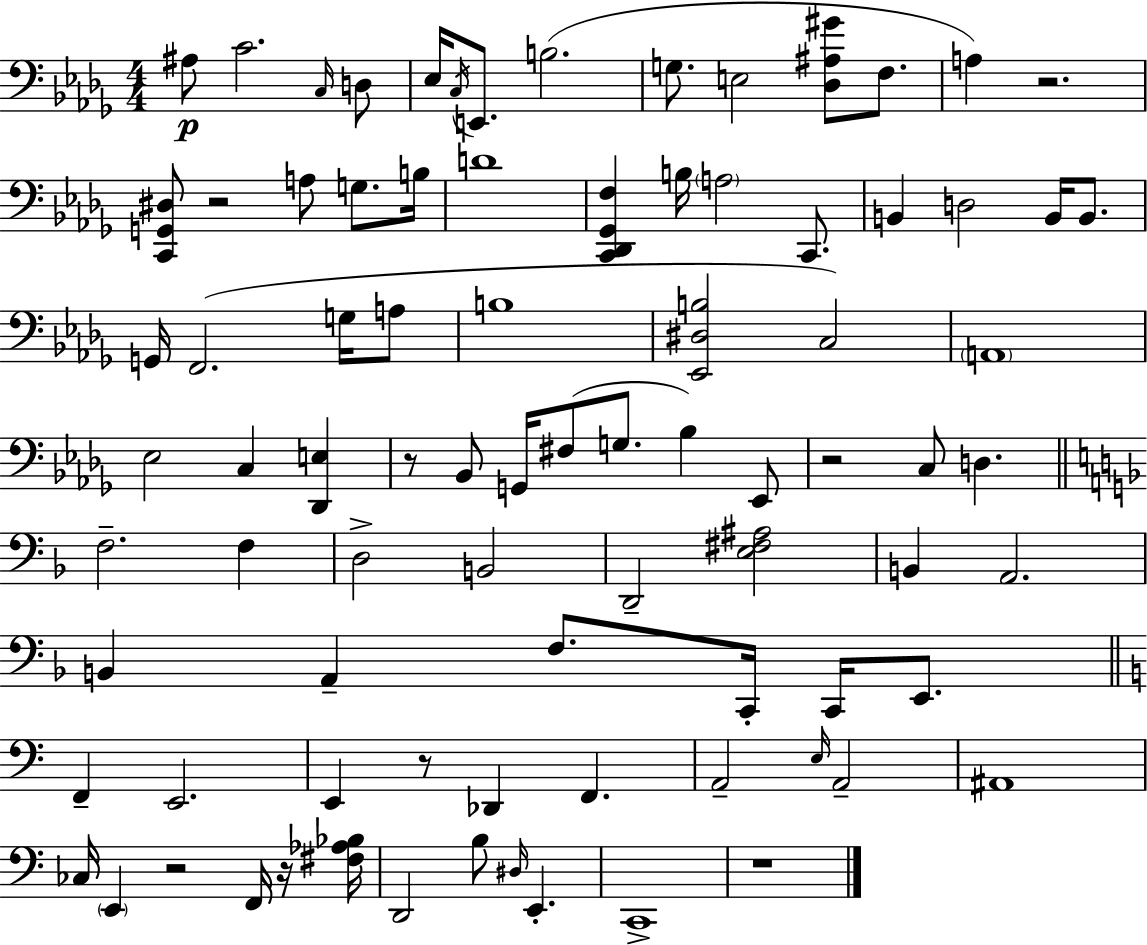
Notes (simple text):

A#3/e C4/h. {C3/s} D3/e Eb3/s {C3/s} E2/e. B3/h. G3/e. E3/h [Db3,A#3,G#4]/e F3/e. A3/q R/h. [C2,G2,D#3]/e R/h A3/e G3/e. B3/s D4/w [C2,Db2,Gb2,F3]/q B3/s A3/h C2/e. B2/q D3/h B2/s B2/e. G2/s F2/h. G3/s A3/e B3/w [Eb2,D#3,B3]/h C3/h A2/w Eb3/h C3/q [Db2,E3]/q R/e Bb2/e G2/s F#3/e G3/e. Bb3/q Eb2/e R/h C3/e D3/q. F3/h. F3/q D3/h B2/h D2/h [E3,F#3,A#3]/h B2/q A2/h. B2/q A2/q F3/e. C2/s C2/s E2/e. F2/q E2/h. E2/q R/e Db2/q F2/q. A2/h {E3/s} A2/h A#2/w Cb3/s E2/q R/h F2/s R/s [F#3,Ab3,Bb3]/s D2/h B3/e {D#3/s} E2/q. C2/w R/w